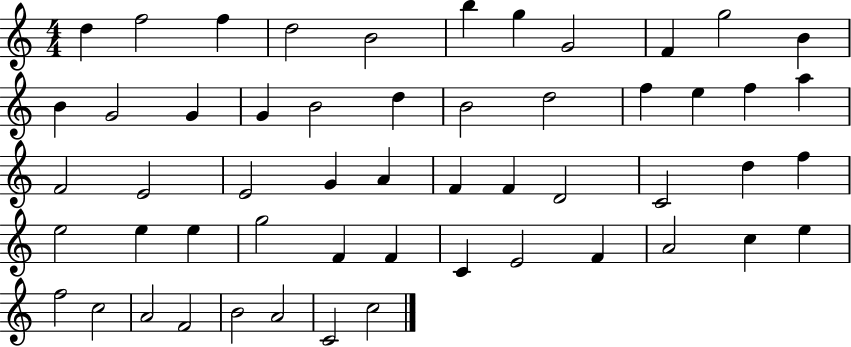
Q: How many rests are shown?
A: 0